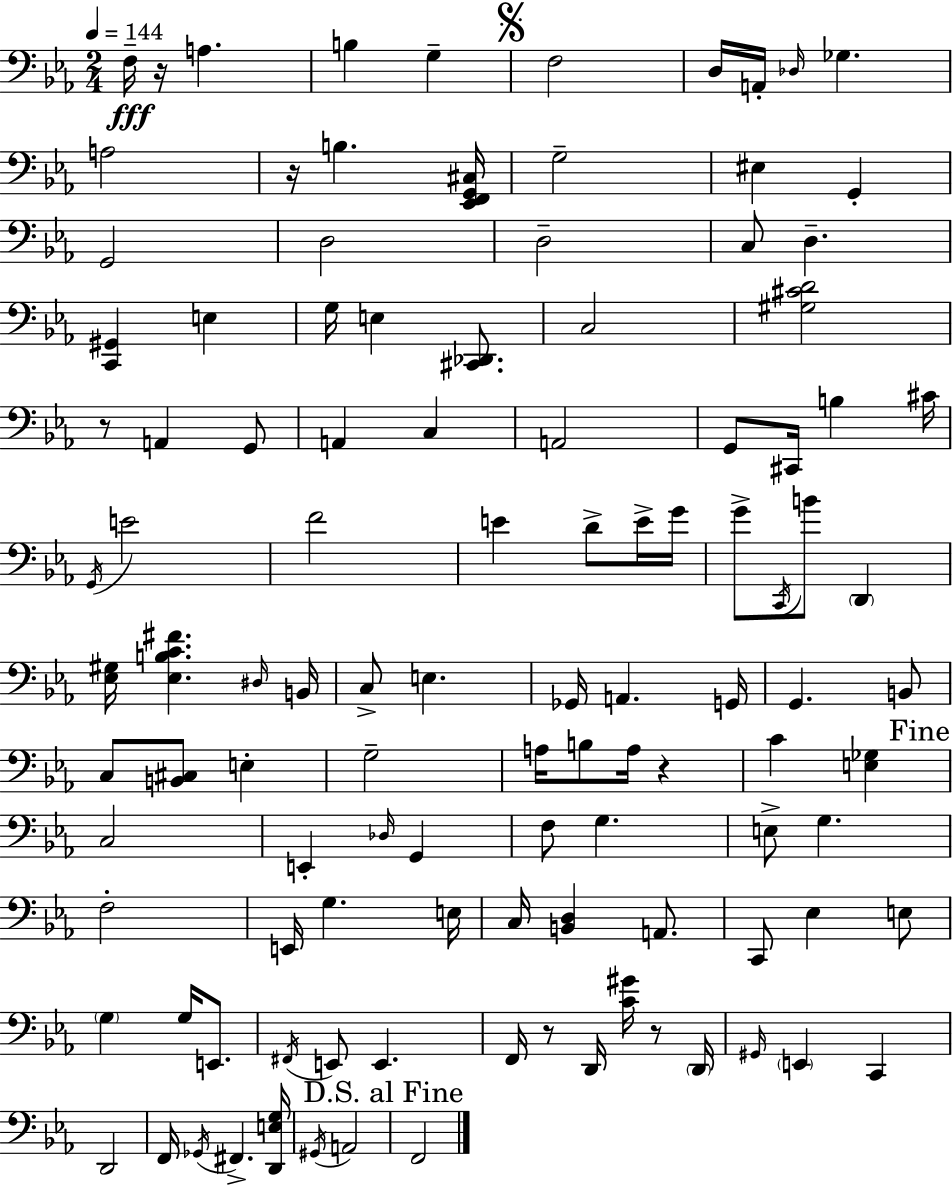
F3/s R/s A3/q. B3/q G3/q F3/h D3/s A2/s {Db3/s} Gb3/q. A3/h R/s B3/q. [Eb2,F2,G2,C#3]/s G3/h E#3/q G2/q G2/h D3/h D3/h C3/e D3/q. [C2,G#2]/q E3/q G3/s E3/q [C#2,Db2]/e. C3/h [G#3,C#4,D4]/h R/e A2/q G2/e A2/q C3/q A2/h G2/e C#2/s B3/q C#4/s {G2/s} E4/h F4/h E4/q D4/e E4/s G4/s G4/e {C2/s} B4/e D2/q [Eb3,G#3]/s [Eb3,B3,C4,F#4]/q. {D#3/s} B2/s C3/e E3/q. Gb2/s A2/q. G2/s G2/q. B2/e C3/e [B2,C#3]/e E3/q G3/h A3/s B3/e A3/s R/q C4/q [E3,Gb3]/q C3/h E2/q {Db3/s} G2/q F3/e G3/q. E3/e G3/q. F3/h E2/s G3/q. E3/s C3/s [B2,D3]/q A2/e. C2/e Eb3/q E3/e G3/q G3/s E2/e. {F#2/s} E2/e E2/q. F2/s R/e D2/s [C4,G#4]/s R/e D2/s {G#2/s} E2/q C2/q D2/h F2/s {Gb2/s} F#2/q. [D2,E3,G3]/s {G#2/s} A2/h F2/h